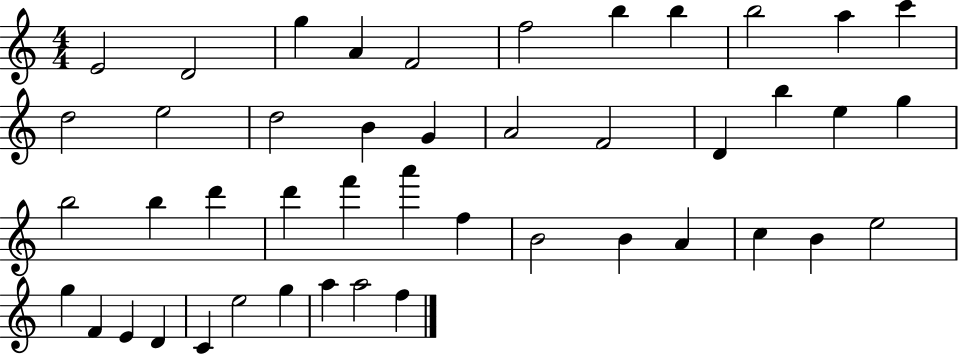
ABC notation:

X:1
T:
M:4/4
L:1/8
K:C
E4 D4 | g2 A2 F4 | f4 b2 b2 | b4 a2 c'2 |
d4 e4 | d4 B2 G2 | A4 F4 | D2 b2 e2 g2 |
b4 b2 d'2 | d'2 f'2 a'2 f2 | B4 B2 A2 | c2 B2 e4 |
g2 F2 E2 D2 | C2 e4 g2 | a2 a4 f2 |]